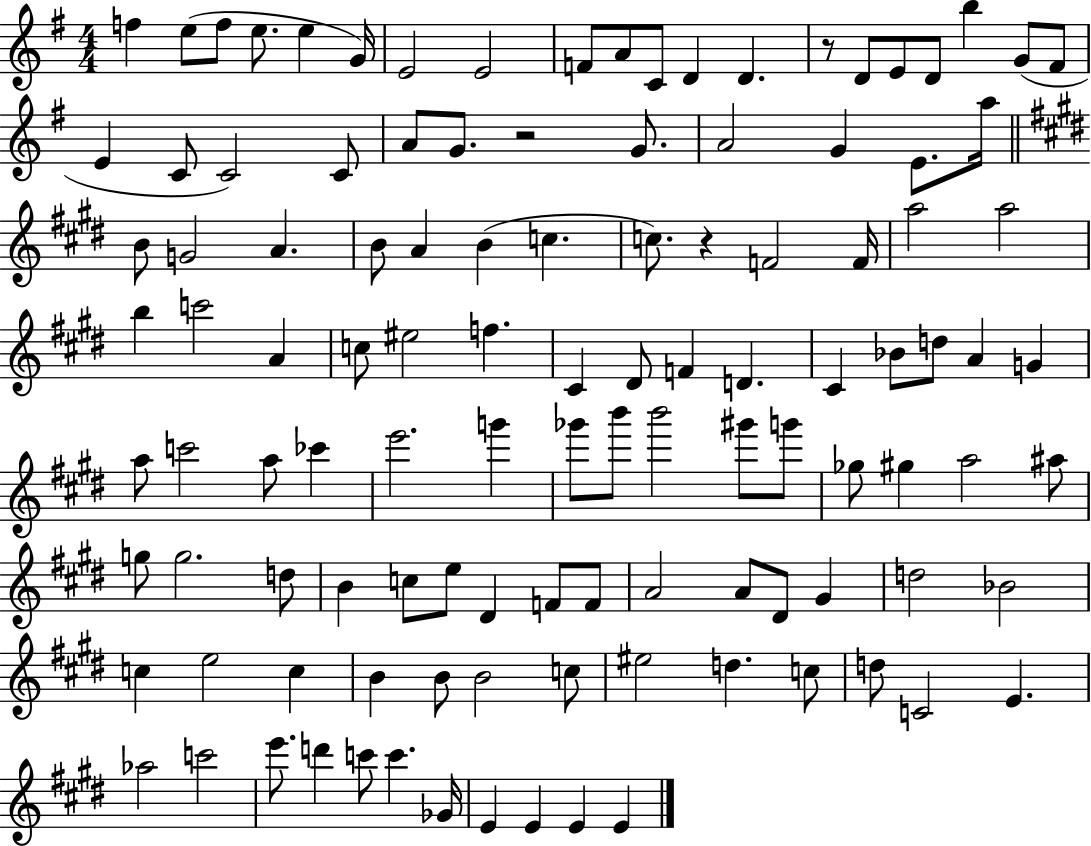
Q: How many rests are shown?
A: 3